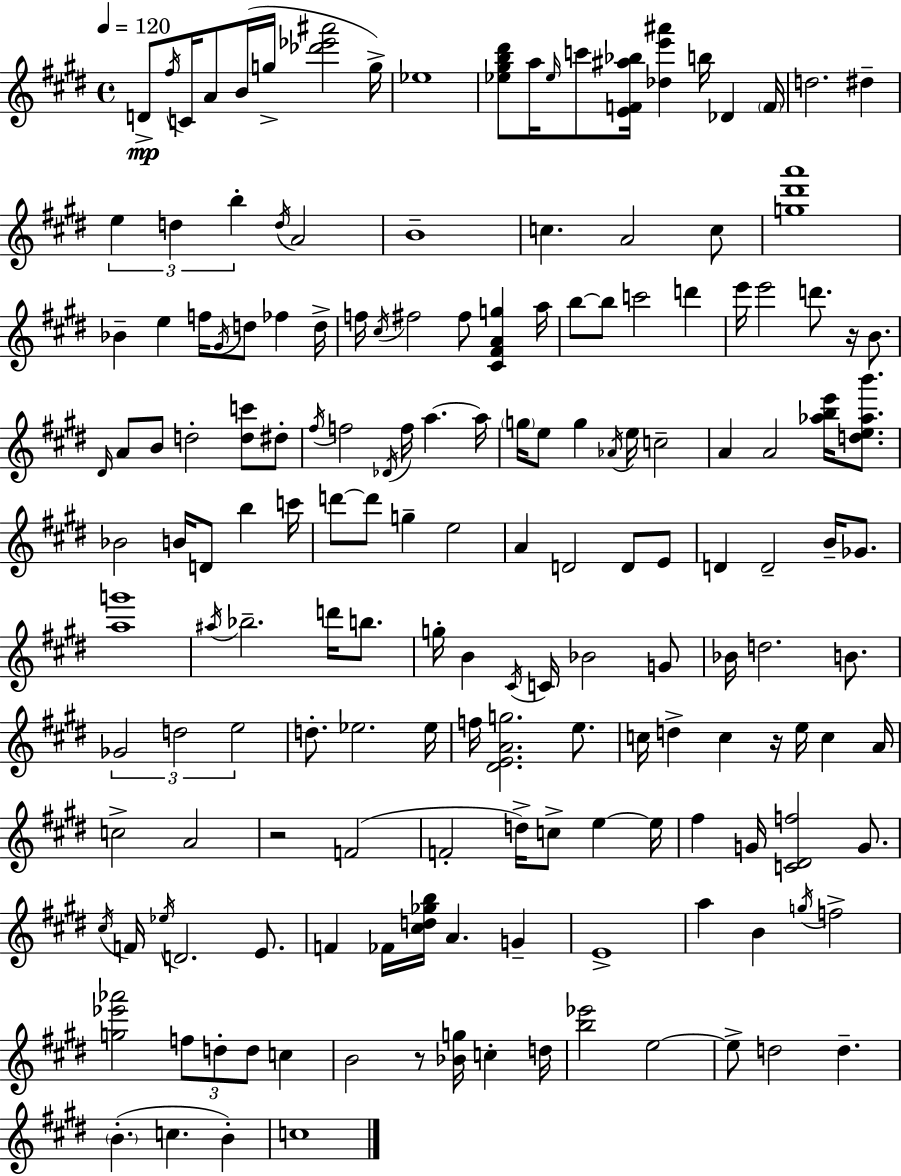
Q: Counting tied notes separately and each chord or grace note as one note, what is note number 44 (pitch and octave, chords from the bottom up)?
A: B5